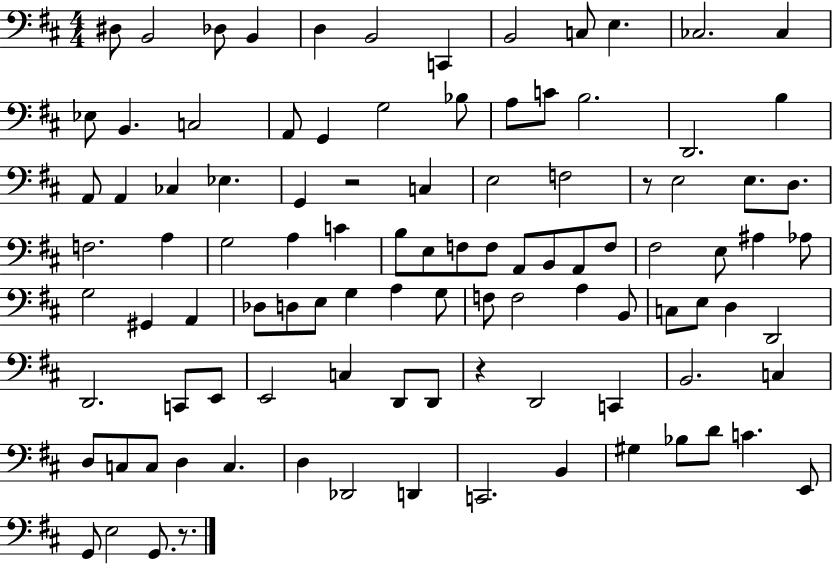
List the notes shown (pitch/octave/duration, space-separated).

D#3/e B2/h Db3/e B2/q D3/q B2/h C2/q B2/h C3/e E3/q. Cb3/h. Cb3/q Eb3/e B2/q. C3/h A2/e G2/q G3/h Bb3/e A3/e C4/e B3/h. D2/h. B3/q A2/e A2/q Cb3/q Eb3/q. G2/q R/h C3/q E3/h F3/h R/e E3/h E3/e. D3/e. F3/h. A3/q G3/h A3/q C4/q B3/e E3/e F3/e F3/e A2/e B2/e A2/e F3/e F#3/h E3/e A#3/q Ab3/e G3/h G#2/q A2/q Db3/e D3/e E3/e G3/q A3/q G3/e F3/e F3/h A3/q B2/e C3/e E3/e D3/q D2/h D2/h. C2/e E2/e E2/h C3/q D2/e D2/e R/q D2/h C2/q B2/h. C3/q D3/e C3/e C3/e D3/q C3/q. D3/q Db2/h D2/q C2/h. B2/q G#3/q Bb3/e D4/e C4/q. E2/e G2/e E3/h G2/e. R/e.